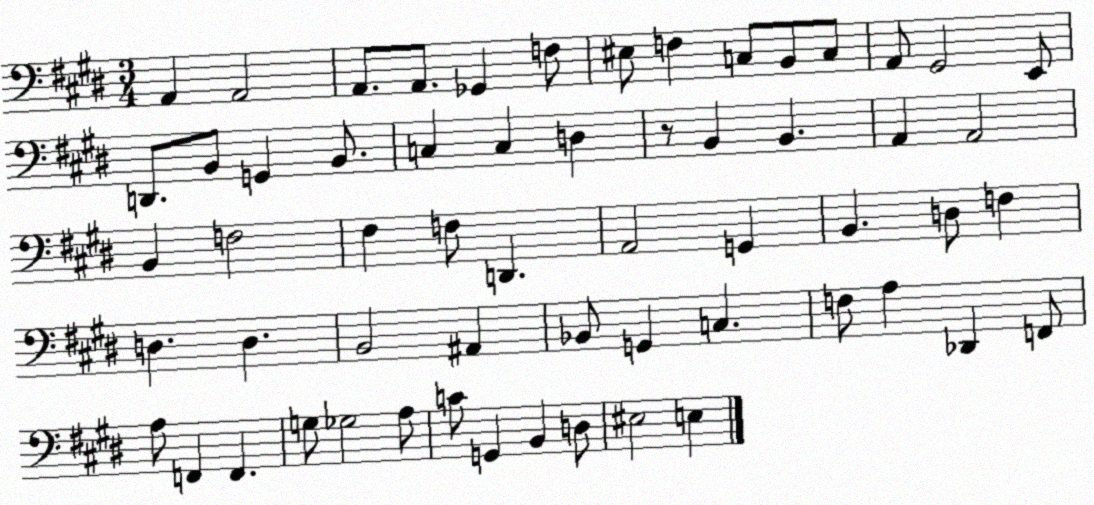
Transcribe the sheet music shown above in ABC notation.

X:1
T:
M:3/4
L:1/8
K:E clef=bass
A,,2 A,,4 | A,,3/2 A,,3/2 _G,,2 =F, | ^E, =F,2 =C, B,, =C, | A,, G,,4 E,, |
=D,,3/2 B,, =G,,2 B,,3/2 | =C,2 =C,2 =D,2 | z B,,2 B,,3 | A,,2 A,,4 |
B,,2 =F,4 | F,2 =F, =D,,3 | A,,4 =G,,2 | B,,3 =D, =F,2 |
=D,3 =D,3 | B,,4 ^A,,2 | _B,, =G,,2 =C,3 | =F, A,2 _D,,2 =F,, |
A, =F,,2 =F,,3 | =G, _G,4 A, | =C =G,,2 B,,2 =D, | ^E,4 =E,2 |]